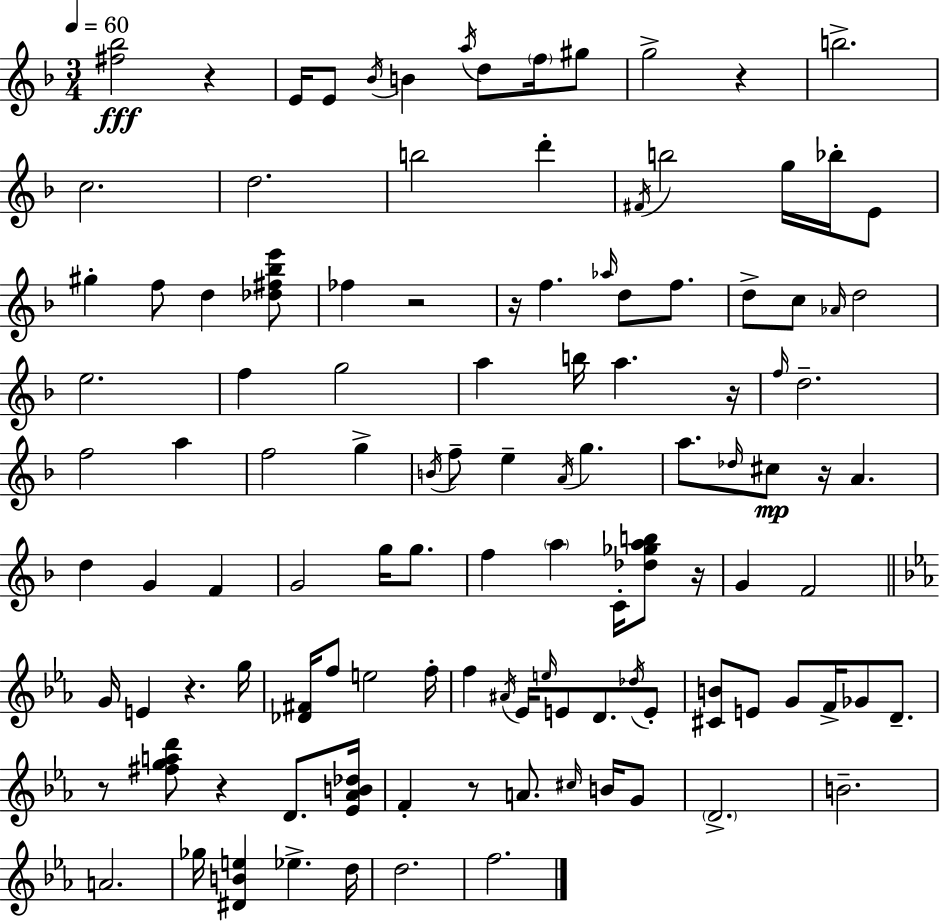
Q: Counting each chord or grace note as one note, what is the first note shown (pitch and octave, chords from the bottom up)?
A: [F#5,Bb5]